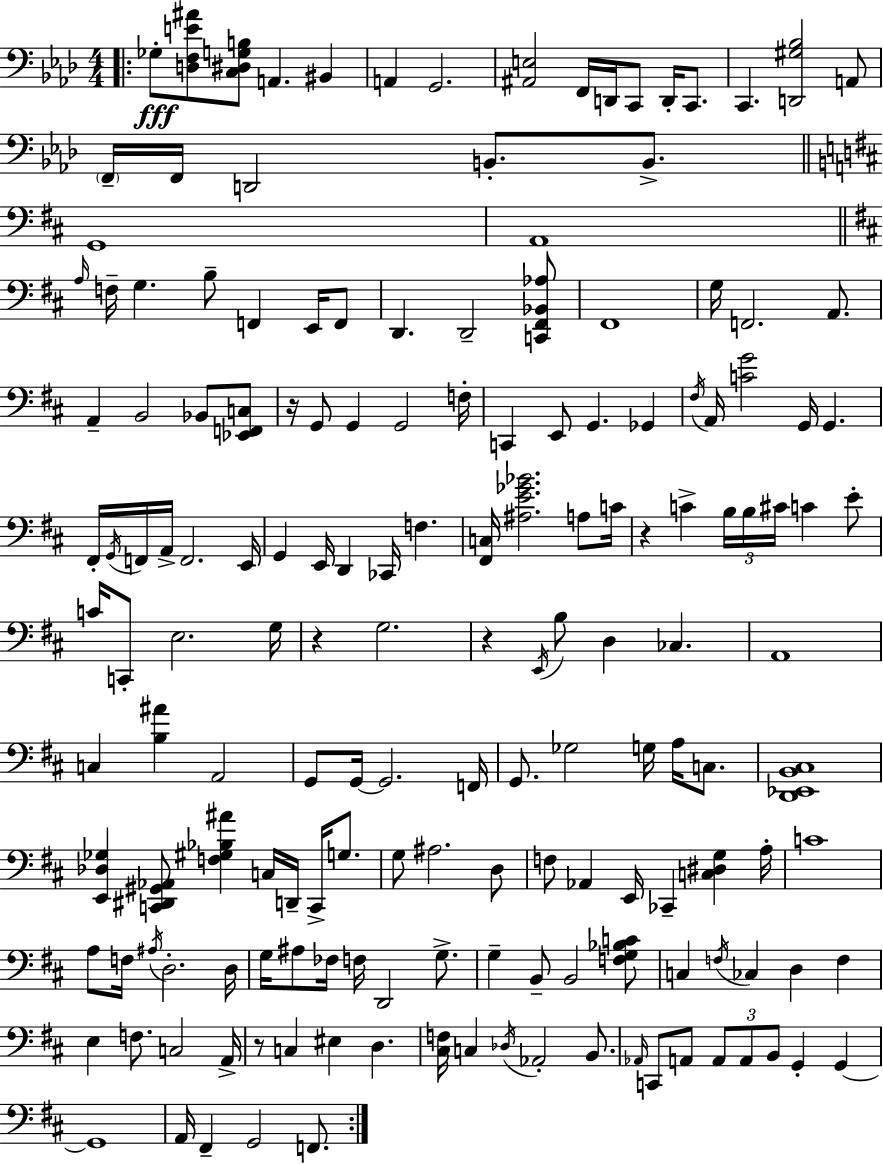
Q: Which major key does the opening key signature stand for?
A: Ab major